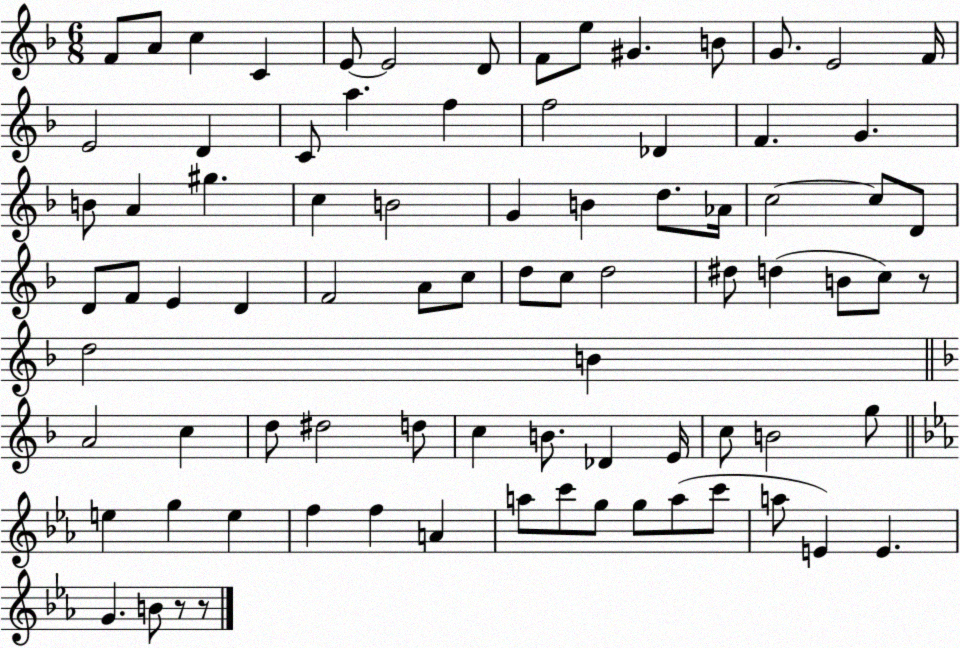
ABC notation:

X:1
T:
M:6/8
L:1/8
K:F
F A c2 C2 | E- E4 D | F e ^G3 =B | G3/2 E4 F/2 |
E4 D2 | C a3 f2 | f4 _D2 | F3 G3 |
=B A2 ^g3 | c2 =B4 | G2 =B2 d3/2 _A/2 | c4- c D |
D F E2 D2 | F4 A c | d c d4 | ^d (=d2 =B c) z |
d4 =B2 ||
K:F
A4 c2 | d ^d4 =d | c2 =B3/2 _D2 E/2 | c =B4 g ||
K:Cm
=e2 g2 =e2 | f2 f2 =A2 | =a c' g g (=a c' | =a =E2) =E3 |
G3 =B z z |]